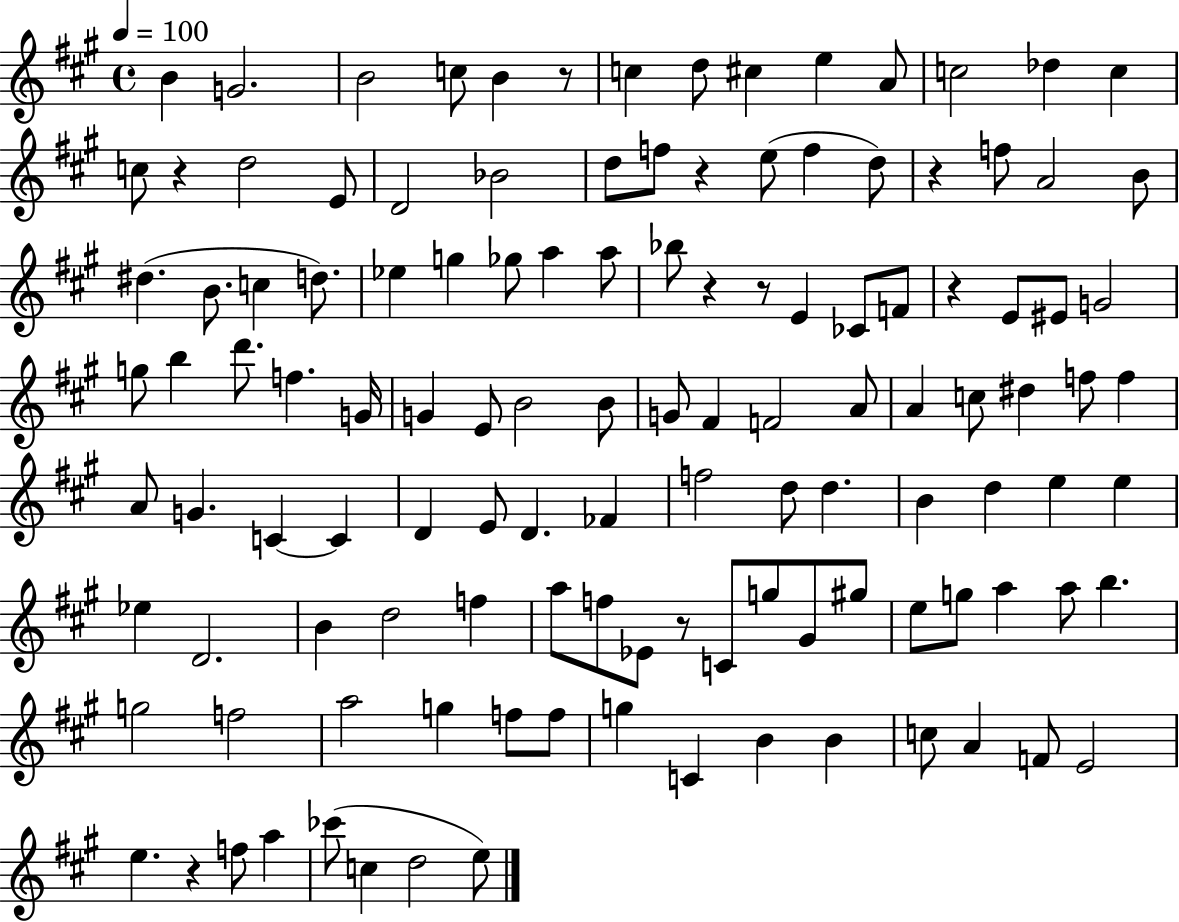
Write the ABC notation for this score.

X:1
T:
M:C
L:1/8
Q:1/4=100
K:A
B2 =G6 | B4 =c B2 z | =c2 d ^c2 e2 A | =c4 _d2 =c2 |
=c z2 d4 E | D4 _B4 | d =f z2 (e =f2 d) | z2 =f A4 B |
(^d3 B3/2 =c2 =d3/2) | _e2 =g2 _g a2 a | _b z2 z E2 _C =F | z2 E ^E =G4 |
=g b2 d'3/2 =f3 =G/2 | =G2 E B4 B | =G F2 =F4 A | A2 =c ^d2 =f =f2 |
A =G3 =C2- =C2 | D2 E D3 _F2 | =f4 d d3 | B2 d2 e2 e2 |
_e2 D6 | B2 d4 =f2 | a =f _E z =C =g ^G ^g | e =g a2 a b3 |
=g4 =f4 | a4 =g2 =f =f | =g2 =C2 B2 B2 | =c A2 =F E4 |
e3 z2 =f a2 | (_c' =c2 d4 e) |]